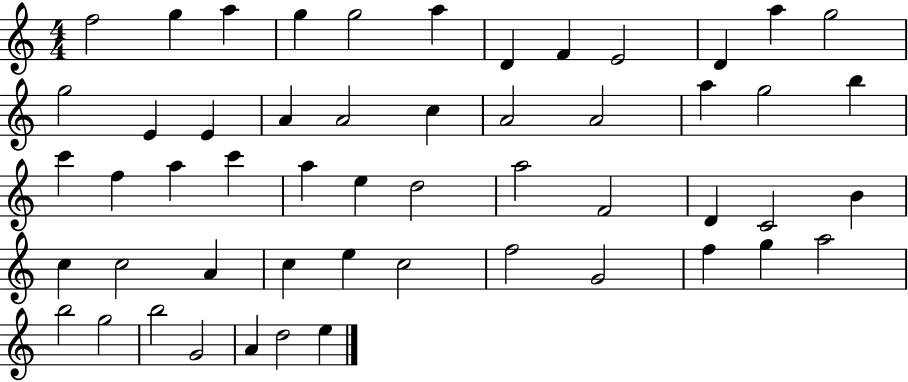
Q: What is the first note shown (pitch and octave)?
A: F5